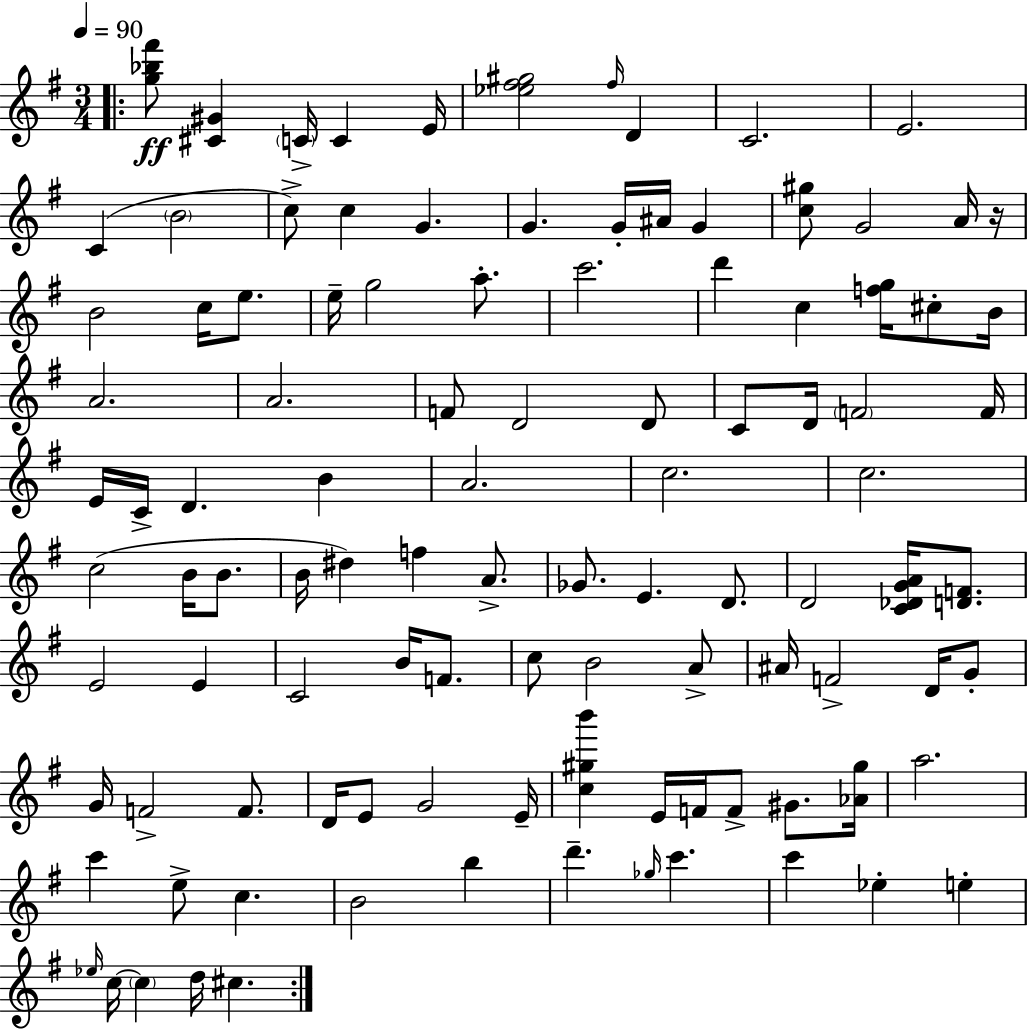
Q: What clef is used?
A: treble